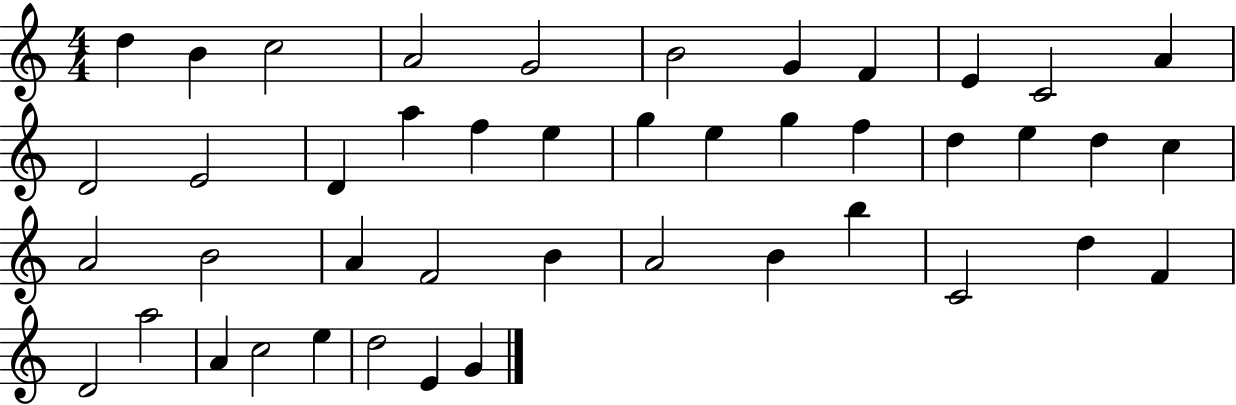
X:1
T:
M:4/4
L:1/8
K:C
d2 B2 c4 | A4 G4 | B4 G2 F2 | E2 C4 A2 |
D4 E4 | D2 a2 f2 e2 | g2 e2 g2 f2 | d2 e2 d2 c2 |
A4 B4 | A2 F4 B2 | A4 B2 b2 | C4 d2 F2 |
D4 a4 | A2 c4 e2 | d4 E2 G2 |]